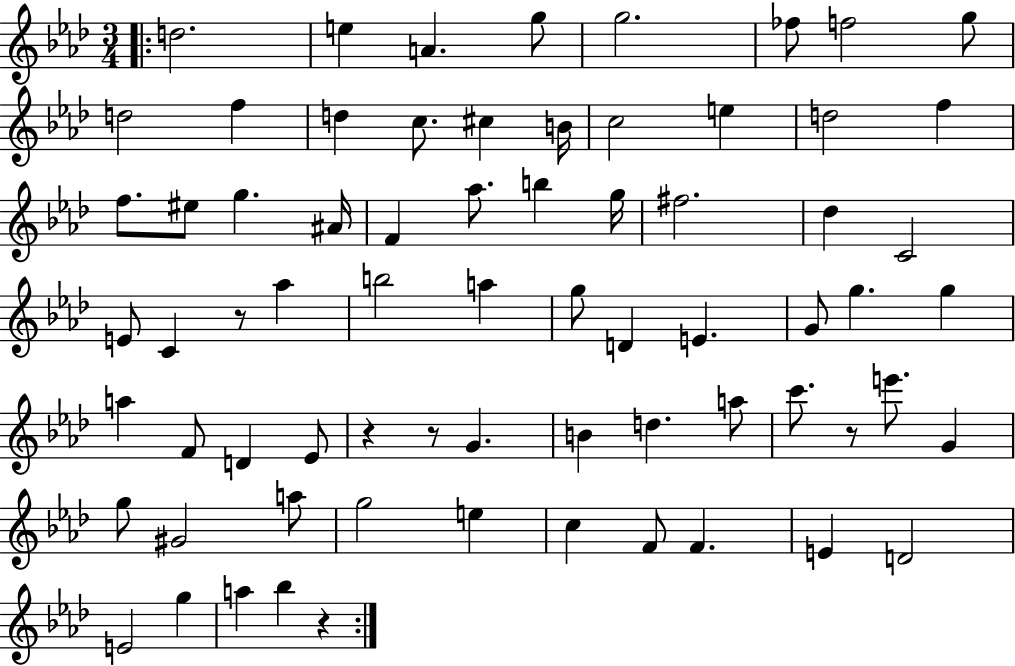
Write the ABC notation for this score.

X:1
T:
M:3/4
L:1/8
K:Ab
|: =d6 | =e2 =A3 g | g6 | _f =f4 g |
=d4 f2 | =d2 c3/2 ^c2 =B/2 | c4 =e2 | =d4 f2 |
f3/2 ^e g3 ^A/2 | F2 a3/2 =b2 g/2 | ^f6 | d2 C4 |
=E C2 z a2 | =b4 =a2 | g =D2 =E3 | G g3 g2 |
=a2 F =D2 E | z2 z G3 | =B2 =d3 =a | c'3/2 z =e'3/2 G2 |
g ^G4 =a | g4 =e2 | c2 F F3 | =E2 =D4 |
=E4 g2 | =a2 b2 z2 :|